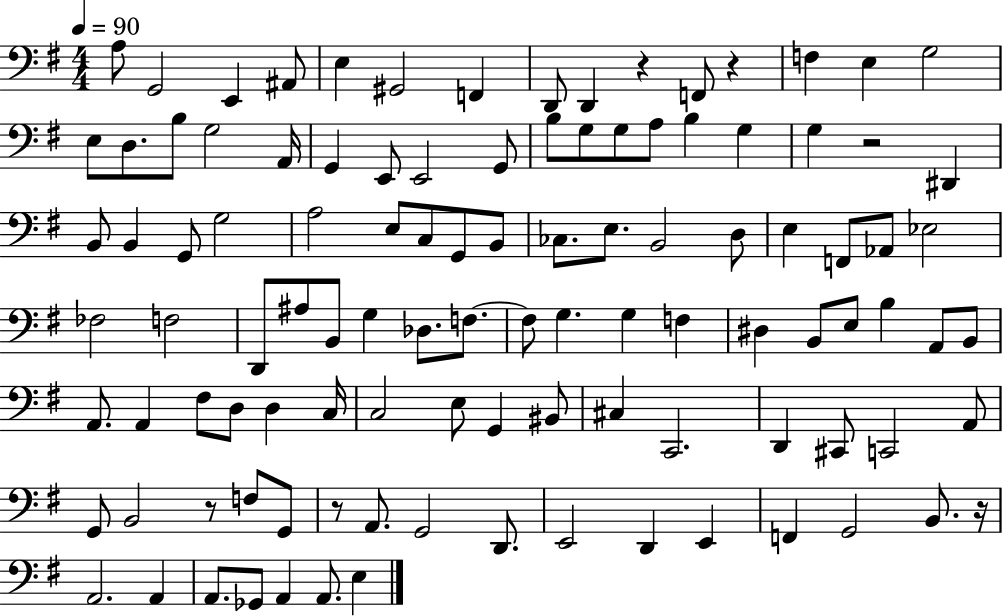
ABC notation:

X:1
T:
M:4/4
L:1/8
Q:1/4=90
K:G clef=bass
A, G,,4 E,,2 ^A,, | E,2 ^G,,4 =F,,2 | D,, D,,2 z2 =F,, z2 | =F,2 E,2 G,4 |
E, D,3/2 B, G,4 A,,/2 | G,,2 E,, E,,4 G,, | B, G, G, A, B,2 G,2 | G,2 z4 ^D,,2 |
B,, B,,2 G,, G,4 | A,4 E, C, G,, B,, | _C,3/2 E,3/2 B,,4 D, | E,2 =F,, _A,, _E,4 |
_F,4 =F,4 | D,, ^A, B,, G,2 _D,3/2 =F,3/2- | =F, G,3 G,2 =F,2 | ^D,2 B,, E, B,2 A,, B,, |
A,,3/2 A,,2 F, D, D,2 C,/2 | C,4 E, G,,2 ^B,, | ^C,2 =C,,6 | D,,2 ^C,, =C,,4 A,, |
G,, B,,4 z =F, G,, | z A,,3/2 G,,4 D,,3/2 | E,,4 D,,2 E,,2 | =F,,2 G,,4 B,,3/2 z/2 |
A,,6 A,,2 | A,,3/2 _G,, A,,2 A,,3/2 E,2 |]